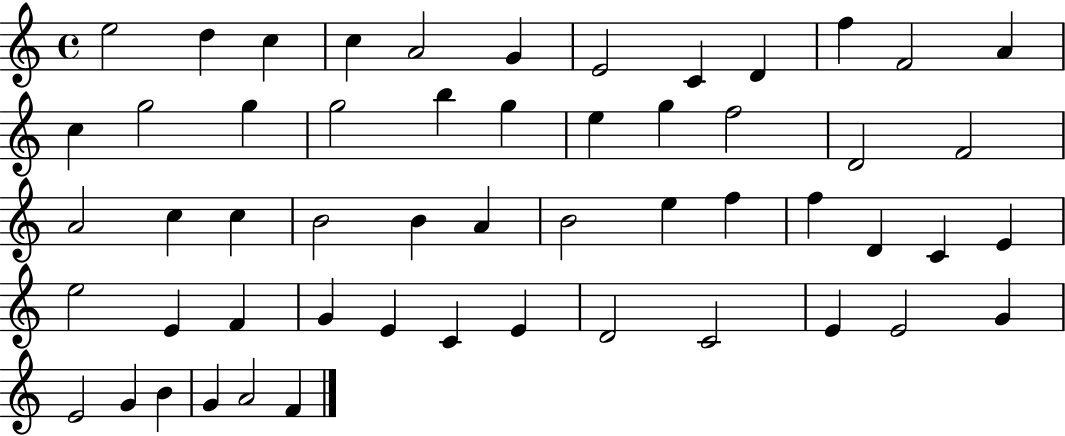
{
  \clef treble
  \time 4/4
  \defaultTimeSignature
  \key c \major
  e''2 d''4 c''4 | c''4 a'2 g'4 | e'2 c'4 d'4 | f''4 f'2 a'4 | \break c''4 g''2 g''4 | g''2 b''4 g''4 | e''4 g''4 f''2 | d'2 f'2 | \break a'2 c''4 c''4 | b'2 b'4 a'4 | b'2 e''4 f''4 | f''4 d'4 c'4 e'4 | \break e''2 e'4 f'4 | g'4 e'4 c'4 e'4 | d'2 c'2 | e'4 e'2 g'4 | \break e'2 g'4 b'4 | g'4 a'2 f'4 | \bar "|."
}